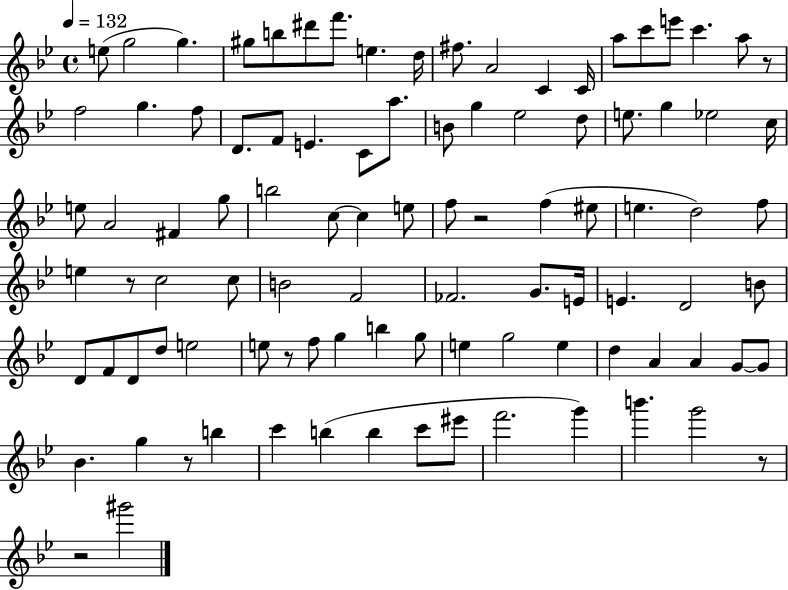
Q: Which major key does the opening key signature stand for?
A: Bb major